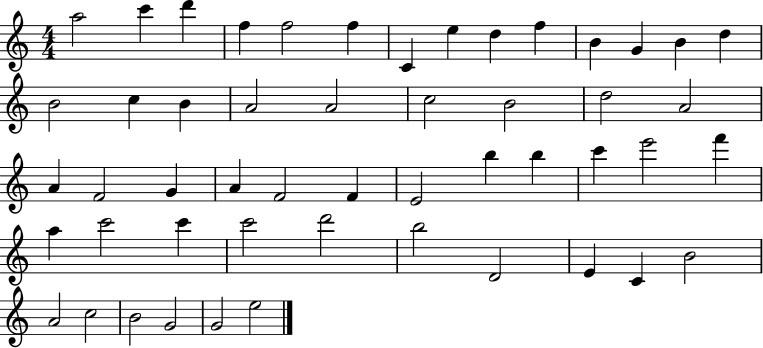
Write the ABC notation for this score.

X:1
T:
M:4/4
L:1/8
K:C
a4 c'2 d'2 | f2 f4 f2 | C2 e2 d2 f2 | B2 G2 B2 d2 |
B4 c2 B2 | A4 A4 | c4 B4 | d4 A4 |
A2 F4 G2 | A2 F4 F2 | E4 b2 b2 | c'2 e'4 f'2 |
a2 c'4 c'2 | c'4 d'4 | b4 D4 | E2 C2 B4 |
A4 c4 | B4 G4 | G4 e4 |]